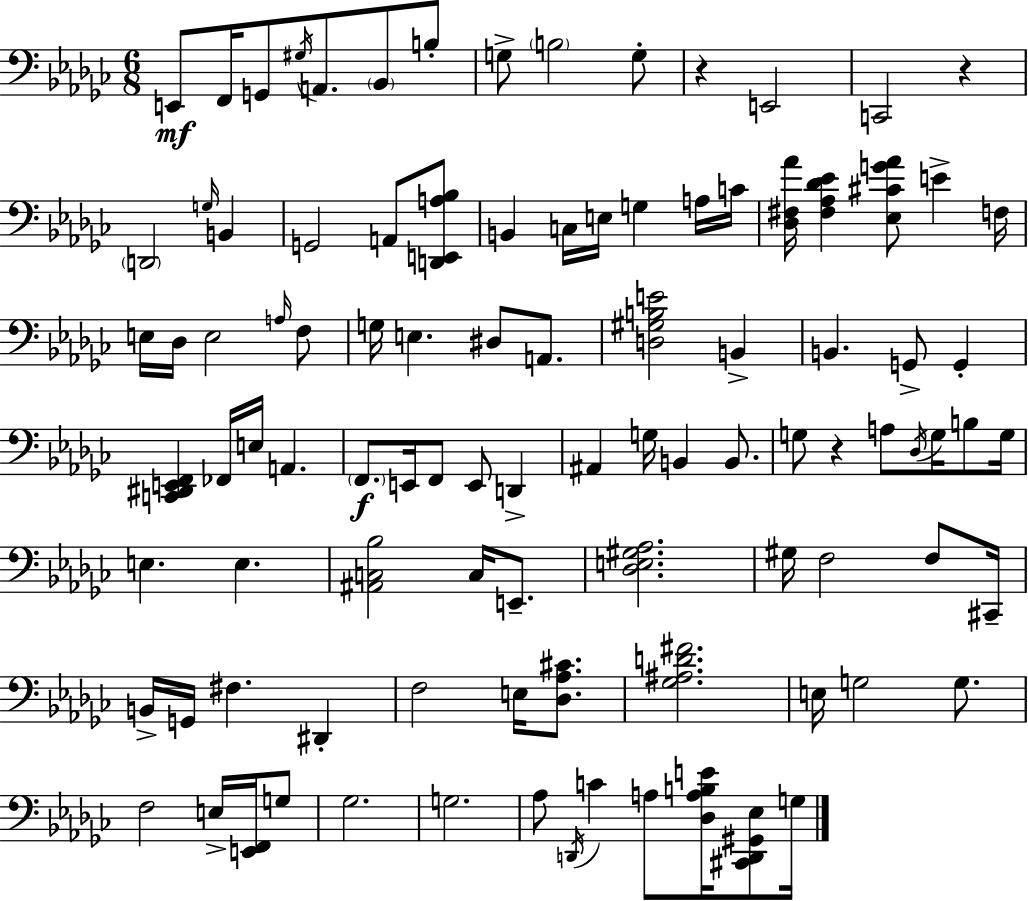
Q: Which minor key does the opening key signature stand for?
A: Eb minor